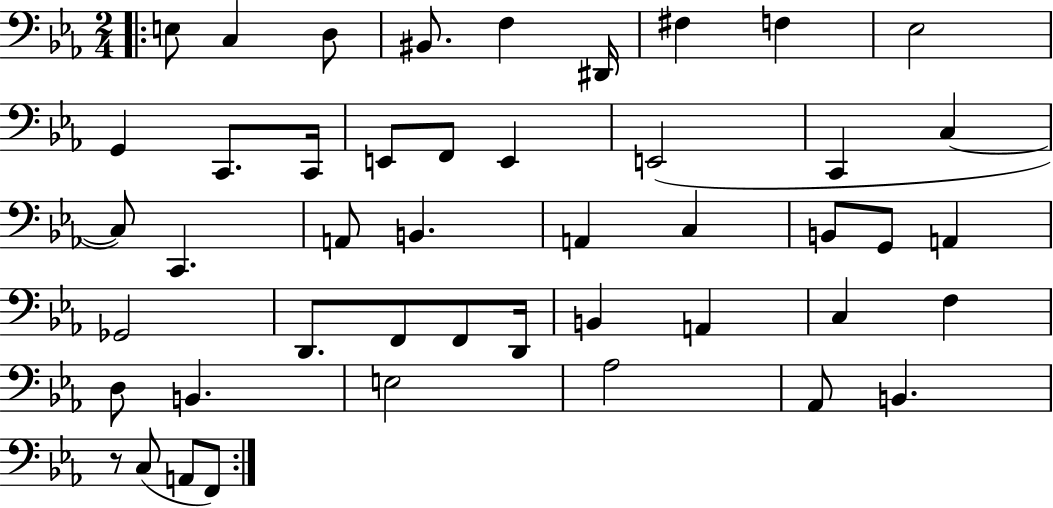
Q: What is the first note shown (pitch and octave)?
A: E3